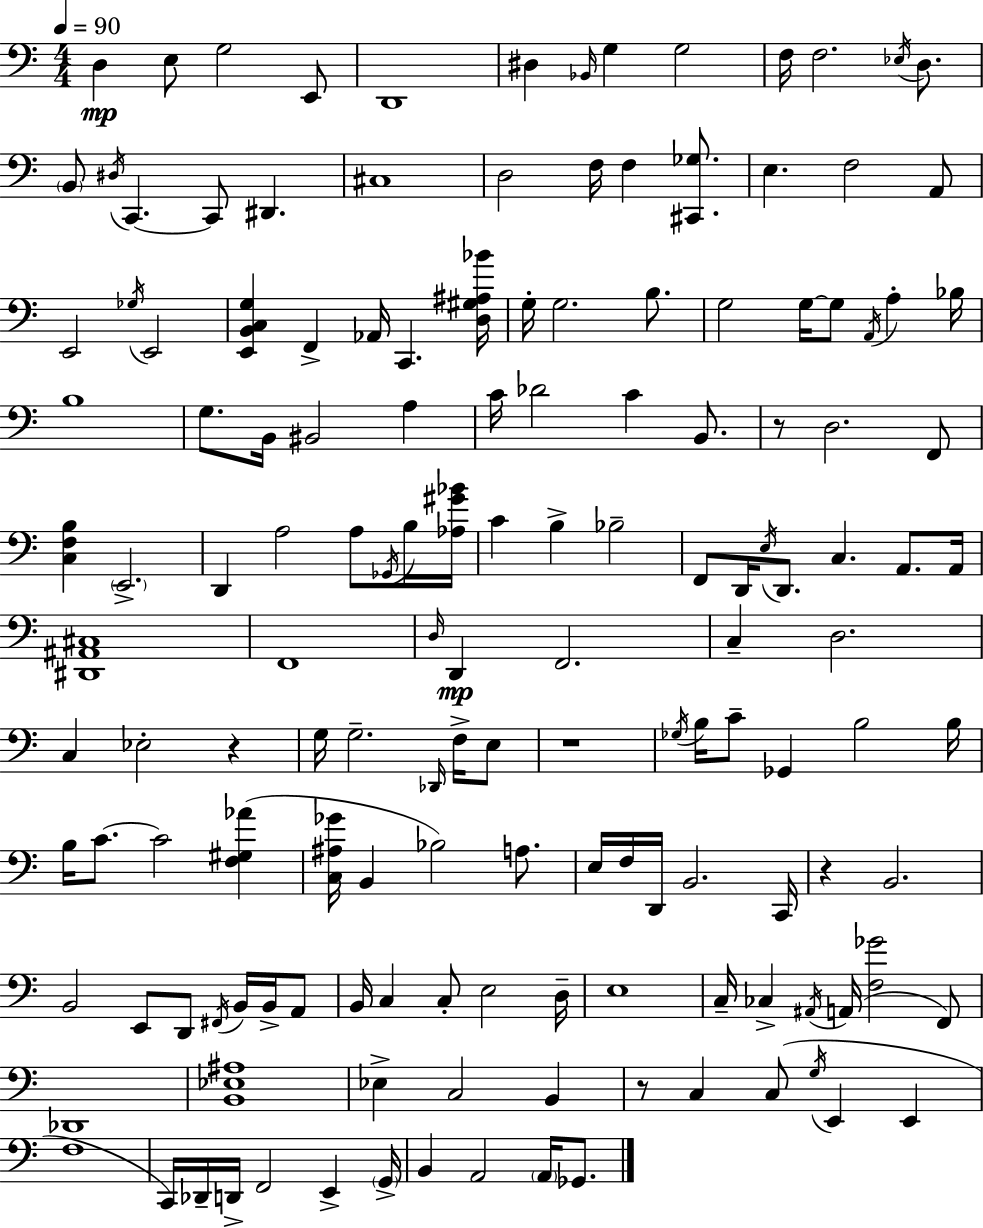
{
  \clef bass
  \numericTimeSignature
  \time 4/4
  \key a \minor
  \tempo 4 = 90
  d4\mp e8 g2 e,8 | d,1 | dis4 \grace { bes,16 } g4 g2 | f16 f2. \acciaccatura { ees16 } d8. | \break \parenthesize b,8 \acciaccatura { dis16 } c,4.~ c,8 dis,4. | cis1 | d2 f16 f4 <cis, ges>8. | e4. f2 a,8 | \break e,2 \acciaccatura { ges16 } e,2 | <e, b, c g>4 f,4-> aes,16 c,4. <d gis ais bes'>16 | g16-. g2. b8. | g2 g16~ g8 \acciaccatura { a,16 } a4-. bes16 | \break b1 | g8. b,16 bis,2 a4 | c'16 des'2 c'4 b,8. | r8 d2. f,8 | \break <c f b>4 \parenthesize e,2.-> | d,4 a2 a8 \acciaccatura { ges,16 } b16 <aes gis' bes'>16 | c'4 b4-> bes2-- | f,8 d,16 \acciaccatura { e16 } d,8. c4. a,8. a,16 | \break <dis, ais, cis>1 | f,1 | \grace { d16 }\mp d,4 f,2. | c4-- d2. | \break c4 ees2-. r4 | g16 g2.-- \grace { des,16 } f16-> e8 | r1 | \acciaccatura { ges16 } b16 c'8-- ges,4 b2 b16 | \break b16 c'8.~ c'2 <f gis aes'>4( | <c ais ges'>16 b,4 bes2) a8. | e16 f16 d,16 b,2. c,16 | r4 b,2. | \break b,2 e,8 d,8 \acciaccatura { fis,16 } b,16 b,16-> a,8 | b,16 c4 c8-. e2 d16-- | e1 | c16-- ces4-> \acciaccatura { ais,16 }( a,16 <f ges'>2 f,8) | \break des,1 | <b, ees ais>1 | ees4-> c2 b,4 | r8 c4 c8( \acciaccatura { g16 } e,4 e,4 | \break f1 | c,16) des,16-- d,16-> f,2 e,4-> \parenthesize g,16-> | b,4 a,2 \parenthesize a,16 ges,8. | \bar "|."
}